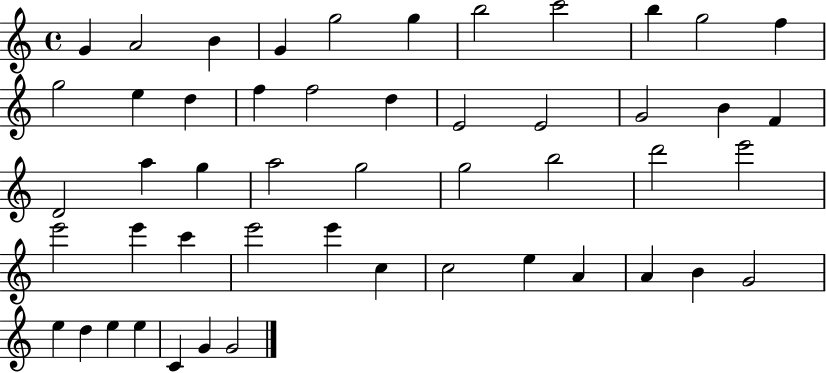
{
  \clef treble
  \time 4/4
  \defaultTimeSignature
  \key c \major
  g'4 a'2 b'4 | g'4 g''2 g''4 | b''2 c'''2 | b''4 g''2 f''4 | \break g''2 e''4 d''4 | f''4 f''2 d''4 | e'2 e'2 | g'2 b'4 f'4 | \break d'2 a''4 g''4 | a''2 g''2 | g''2 b''2 | d'''2 e'''2 | \break e'''2 e'''4 c'''4 | e'''2 e'''4 c''4 | c''2 e''4 a'4 | a'4 b'4 g'2 | \break e''4 d''4 e''4 e''4 | c'4 g'4 g'2 | \bar "|."
}